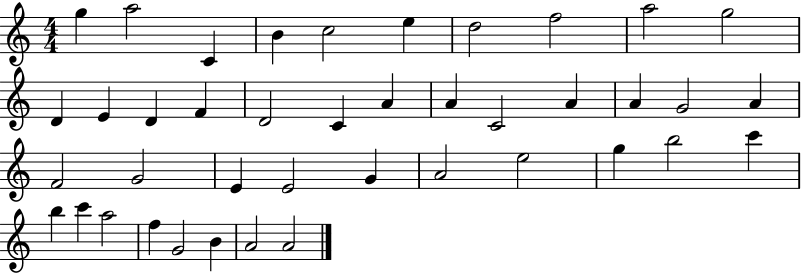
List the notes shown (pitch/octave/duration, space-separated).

G5/q A5/h C4/q B4/q C5/h E5/q D5/h F5/h A5/h G5/h D4/q E4/q D4/q F4/q D4/h C4/q A4/q A4/q C4/h A4/q A4/q G4/h A4/q F4/h G4/h E4/q E4/h G4/q A4/h E5/h G5/q B5/h C6/q B5/q C6/q A5/h F5/q G4/h B4/q A4/h A4/h